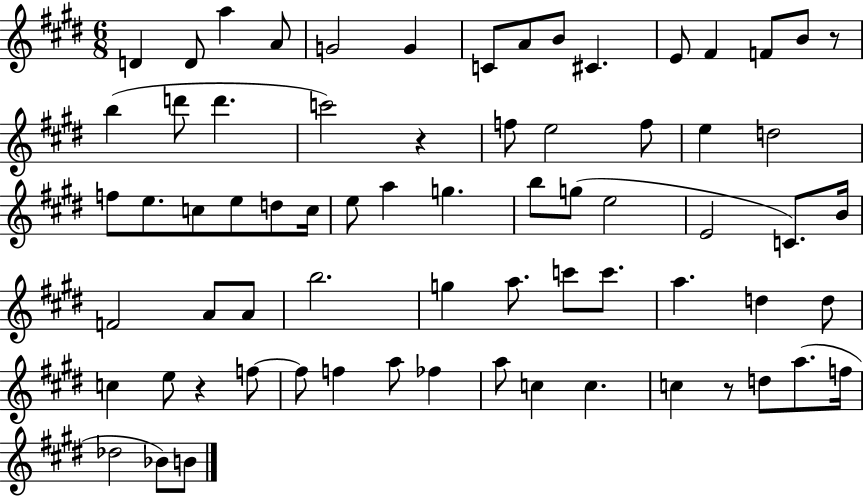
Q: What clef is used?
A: treble